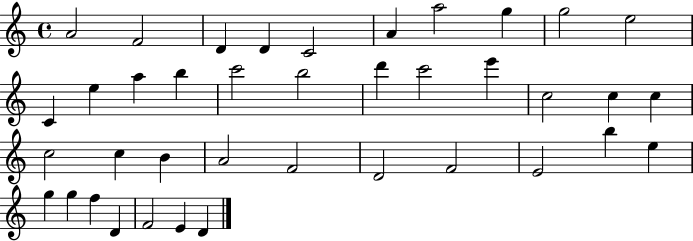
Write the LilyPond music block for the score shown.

{
  \clef treble
  \time 4/4
  \defaultTimeSignature
  \key c \major
  a'2 f'2 | d'4 d'4 c'2 | a'4 a''2 g''4 | g''2 e''2 | \break c'4 e''4 a''4 b''4 | c'''2 b''2 | d'''4 c'''2 e'''4 | c''2 c''4 c''4 | \break c''2 c''4 b'4 | a'2 f'2 | d'2 f'2 | e'2 b''4 e''4 | \break g''4 g''4 f''4 d'4 | f'2 e'4 d'4 | \bar "|."
}